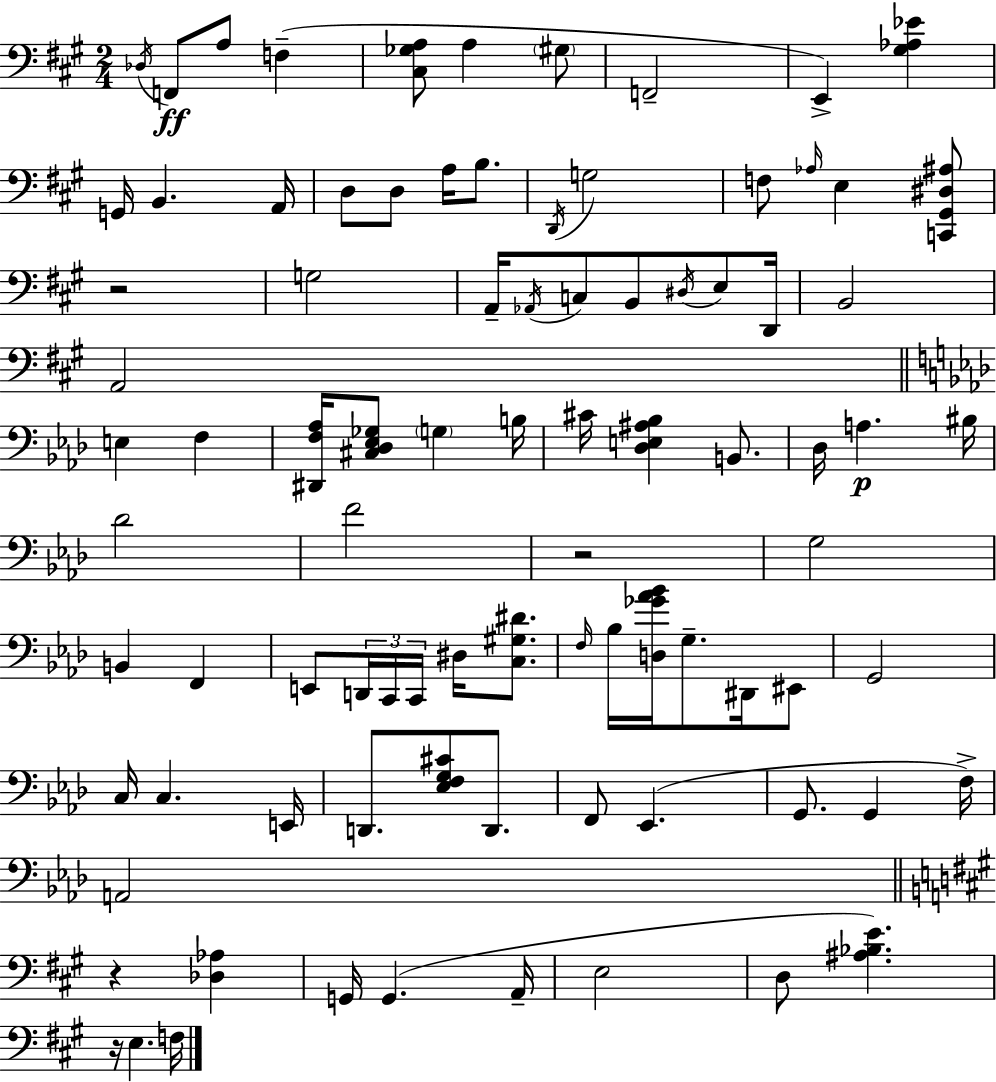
X:1
T:
M:2/4
L:1/8
K:A clef=bass
{/_D,/2} !ff!=F,, A, (!tenuto!=F,2 | [C,_G,A,] A,2 ^G, | !tenuto!=F,,4 | !accent!E,,2) [G,_A,_E]2 |
=G,,/2 B,,3 A,,/2 | D, D, A,/2 B,3/2 | {/D,,/2} =G,4 | =F, {_A,/2} E,2 [=C,,G,,^D,^A,] |
z4 | =G,4 | !tenuto!A,,/2 {/_A,,/2} =C, B,, {/^D,/2} E, =D,,/2 | B,,4 |
A,,4 ||
K:Fm clef=bass
=E,2 F,2 | [^D,,F,A,]/2 [^C,_D,E,_G,] =G,2 =B,/2 | ^C/2 [D,=E,^A,B,]2 =B,,3/2 | D,/2 !p!=A,3 ^B,/2 |
D4 | F4 | z4 | G,4 |
=B,,2 F,,2 | =E,, (3=D,,/2 C,,/2 C,,/2 ^D,/2 [C,^G,^D]3/2 | {F,/2} B,/2 [=D,_GAB]/2 !tenuto!=G,3/2 ^D,,/2 ^E,, | G,,4 |
C,/2 C,3 =E,,/2 | =D,,3/2 [E,F,G,^C] =D,,3/2 | F,, (E,,3 | G,,3/2 G,,2 !accent!F,/2) |
=A,,4 ||
K:A clef=bass
z2 [_D,_A,]2 | =G,,/2 (=G,,3 !tenuto!A,,/2 | E,4 | D, [^A,_B,E]3) |
z/2 E,3 =F,/2 |]